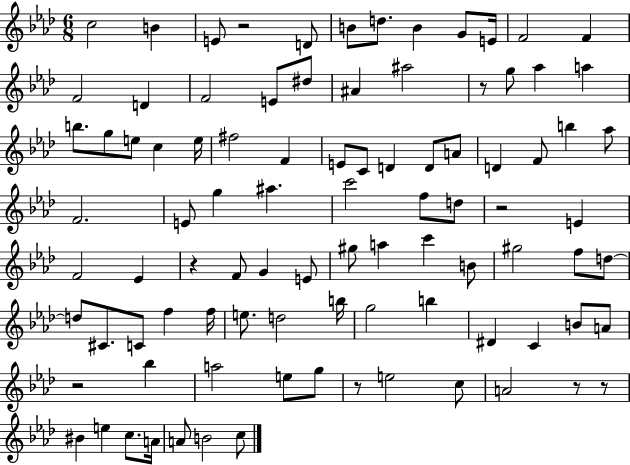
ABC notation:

X:1
T:
M:6/8
L:1/8
K:Ab
c4 =B2 | =E z4 =D | =B =d3/2 =B2 G =E/2 | F4 F2 |
F4 =D2 | F4 =E ^d | ^A2 ^a4 | z g a2 =a2 |
=b3/2 g =e c2 =e/2 | ^f4 =F2 | =E C =D2 =D =A | =D2 F =b2 a |
F6 | =E g2 ^a3 | c'4 f =d | z4 =E2 |
F4 E2 | z2 F G2 =E | ^g =a2 c'2 =B | ^g4 f =d- |
=d ^C3/2 =C f2 f/2 | =e3/2 =d4 =b/2 | g4 =b2 | ^D2 C2 =B =A |
z4 b2 | =a4 =e g | z =e4 c | =A4 z z |
^B2 =e2 c3/2 =A/2 | =A =B4 c |]